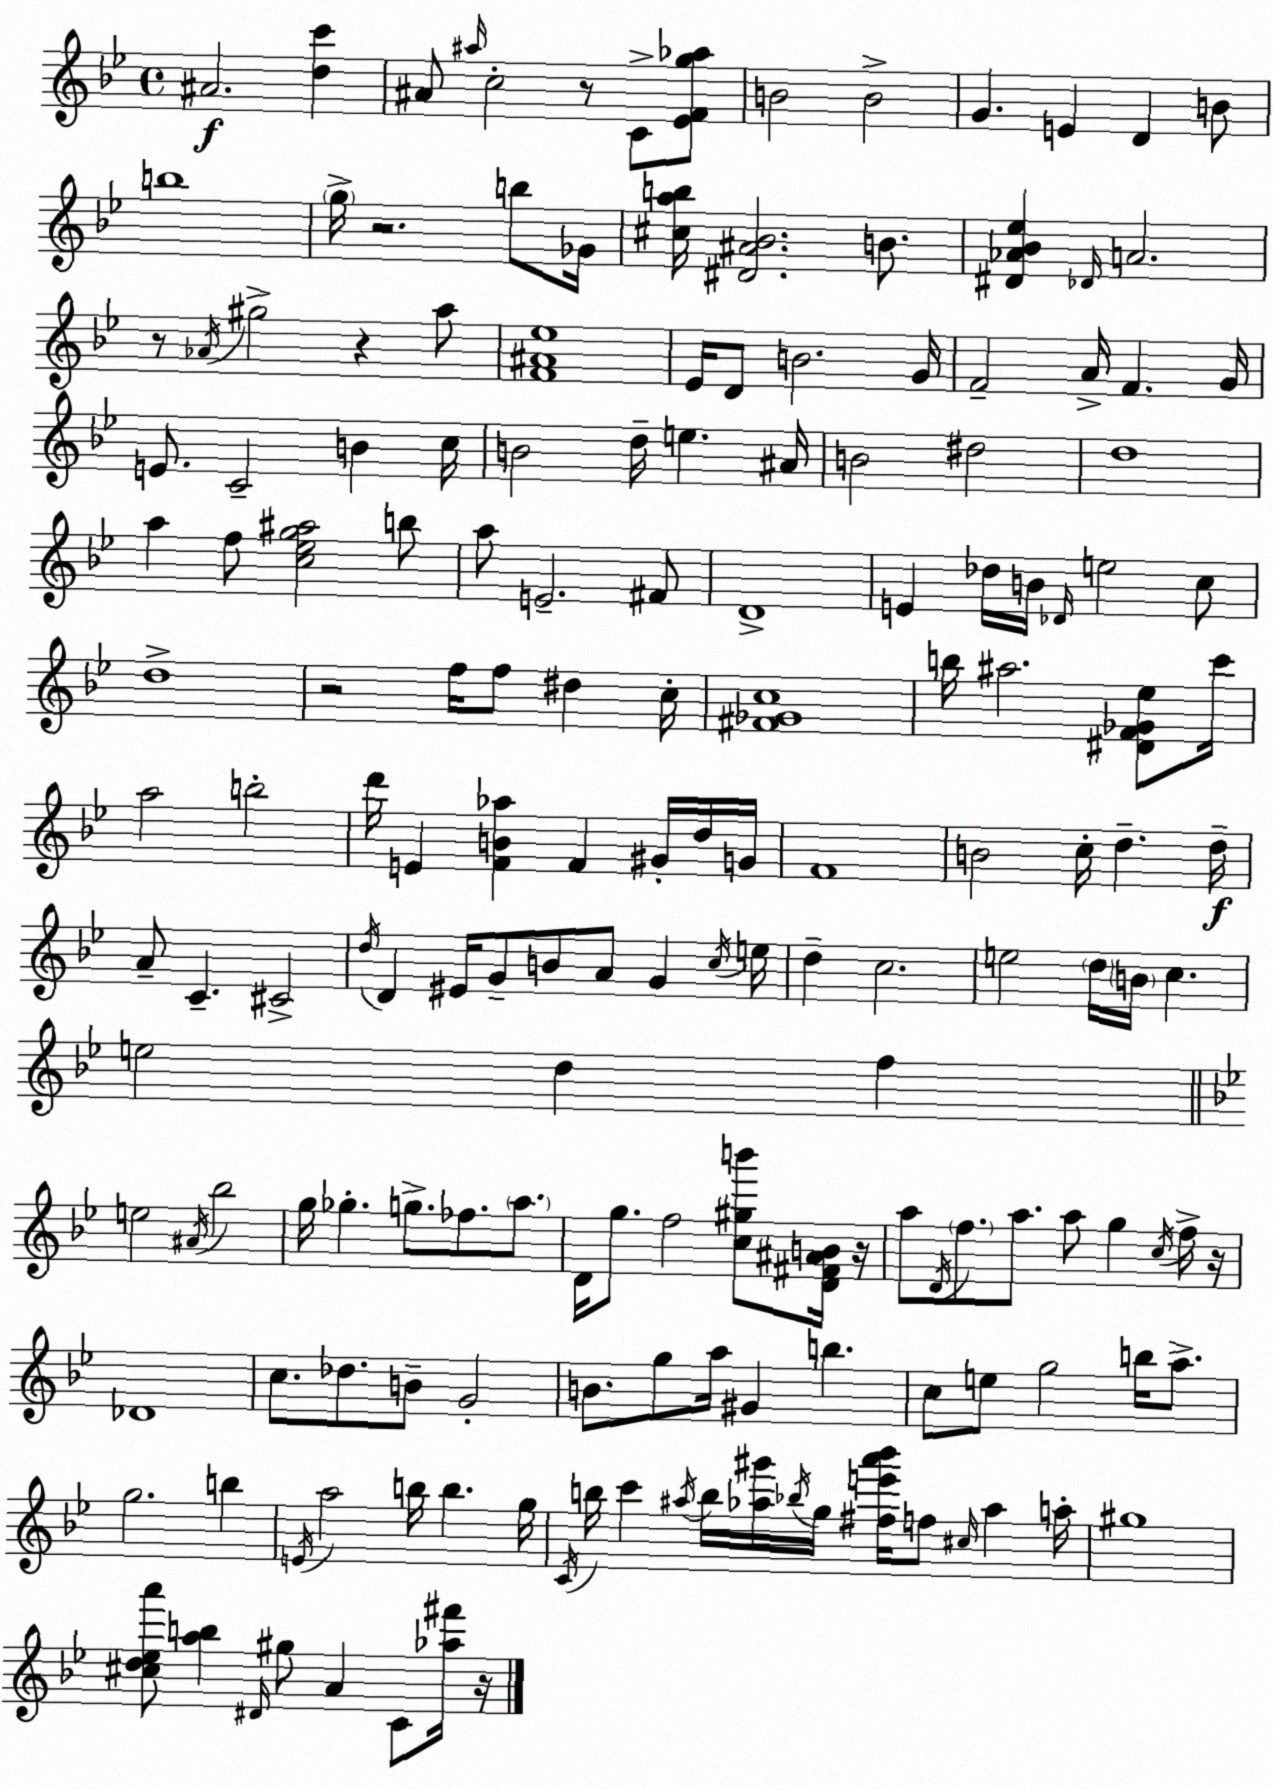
X:1
T:
M:C
L:1/8
K:Gm
!f!^A6 [dc']2 | ^A {^a/2} .c4 z !accent!C [EFg_a] | =B4 !accent!=B4 | G3 =E2 D2 =B |
=b8 | !accent!g/2 z6 =b _G/2 | [^ca=b]/2 [^D^A_B]6 =B3/2 | [^D_ABe]2 {_D/2} =A6 |
z {/_A/2} !accent!^g4 z2 =a | [F^Ae]8 | E/2 D =B6 G/2 | !tenuto!F4 !accent!A/2 F3 G/2 |
=E3/2 !tenuto!C4 =B2 c/2 | =B4 !tenuto!d/2 =e3 ^A/2 | =B4 ^d4 | d8 |
a2 f [ceg^a]4 =b | a !tenuto!=E6 ^F | !accent!D8 | =E2 _d/2 =B/2 {_D/2} =e4 c |
!accent!d8 | z4 f/2 f ^d2 .c/2 | [^F_Gc]8 | =b/2 ^a6 [^DF_Ge] c'/2 |
a4 .=b4 | d'/2 =E2 [F=B_a]2 F2 .^G/2 d/2 =G/2 | F8 | =B4 .c/2 !tenuto!d3 !f!!tenuto!d/2 |
!tenuto!A !tenuto!C3 !accent!^C4 | {/d/2} D2 ^E/2 !tenuto!G =B A G2 {/c/2} =e/2 | !tenuto!d2 c6 | =e4 d/2 =B/2 c3 |
=e4 d2 f2 ||
K:Bb
=e4 {/^A/2} b4 | g/2 ._g3 !accent!=g3/2 _f3/2 a3/2 | D/2 g3/2 f4 [c^g=b'] [D^F^A=B]/2 z/2 | a {/D/2} f3/2 a3/2 a g2 {/c/2} !accent!f/2 z/2 |
_D8 | c3/2 _d3/2 !tenuto!=B .G4 | =B3/2 g a/2 ^G2 =b3 | c =e g4 =b/2 !accent!a3/2 |
g6 =b2 | {/=E/2} a4 =b/2 =b3 g/2 | {/C/2} =b/2 c'2 {/^a/2} =b/2 [_a^g']/2 {/_b/2} =g/2 [^f=e'=a'_b']/2 =f {^c/2} _a2 .=a/2 | ^g8 |
[^cdea'] [a=b]2 {^D/2} ^g A2 =C [_a^f']/2 z/2 |]